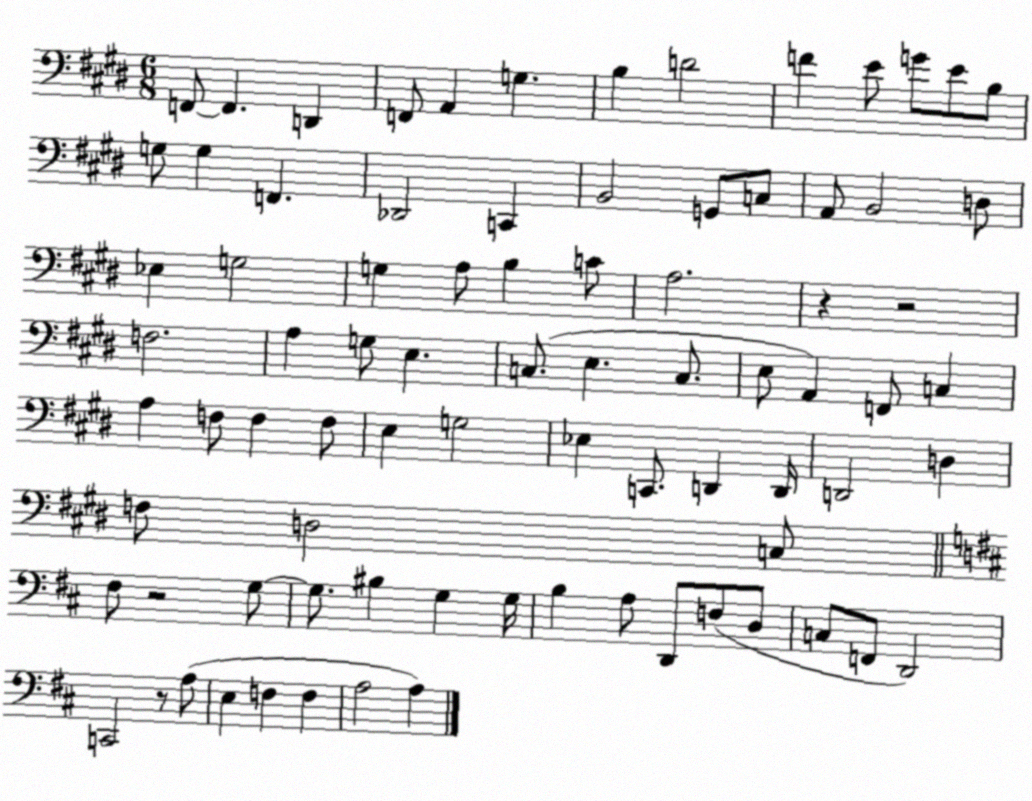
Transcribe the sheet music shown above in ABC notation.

X:1
T:
M:6/8
L:1/8
K:E clef=bass
=F,,- =F,,3 =D,,2 | =F,, A,,2 =G,3 | B,2 =D4 | =F2 E =G E B, |
=G, =G,2 =F,,3 | _D,,4 =C,,2 | B,,4 =G,, =C, | A,, B,,4 =D, |
_E,2 =G,4 | =G,2 A, B,2 =C | A,6 | z2 z4 |
=F,6 | A,2 =G, E,3 | (=C,3/2 E,3 =C,3/2 | E, A,,2) =F,, =C,2 |
A,2 =F, =F,2 =F, | E,2 =G,4 | _E,2 =C,,3/2 =D,,2 =D,,/2 | =D,,4 =D,2 |
=F, =D,4 =C, ||
K:D clef=bass
F, z4 G,- | G,3/2 ^B,2 G,2 G,/2 | B,2 A, D,, (=F, D, | =C, =F,, D,,4) |
=C,,4 z (A, | E,2 =F,2 =F,2 | A,4 A,2) |]